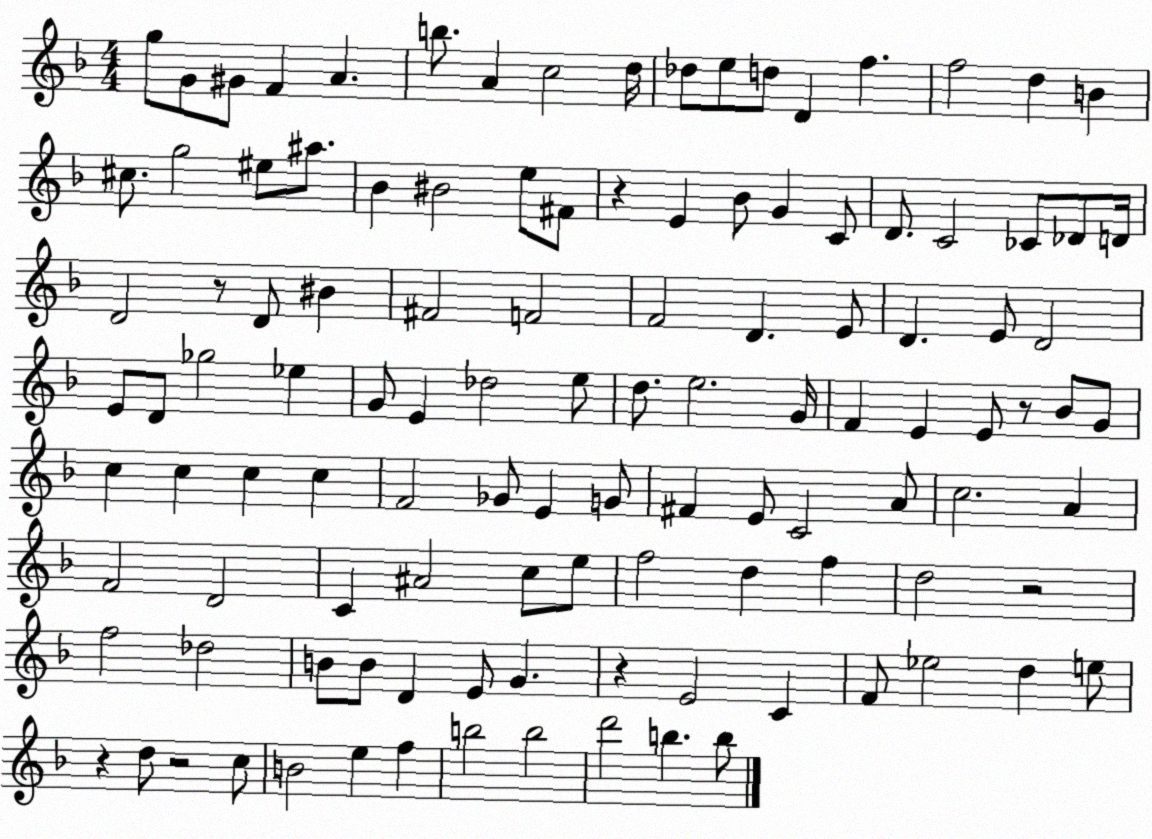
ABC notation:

X:1
T:
M:4/4
L:1/8
K:F
g G ^G F2 A3 | =b3/2 A2 c4 d/2 | _d e =d =D2 f3 | f4 d2 =B2 |
^c3/2 g4 ^e ^a3/2 | B2 ^B4 e ^F | z2 E2 B G2 C | D3/2 C4 _C _D =D/2 |
D4 z D ^B2 | ^F4 =F4 | F4 D3 E | D3 E D4 |
E D _g4 _e2 | G E2 _d4 e | d3/2 e6 G/2 | F2 E2 E z B G |
c2 c2 c2 c2 | F4 _G E2 =G | ^F2 E C4 A | c6 A2 |
F4 D4 | C2 ^A4 c e | f4 d2 f2 | d4 z4 |
f4 _d4 | =B =B D2 E G3 | z2 E4 C2 | F _e4 d2 =e |
z2 d z4 c | =B4 e2 f2 | =b4 =b4 | d'4 =b3 =b |]